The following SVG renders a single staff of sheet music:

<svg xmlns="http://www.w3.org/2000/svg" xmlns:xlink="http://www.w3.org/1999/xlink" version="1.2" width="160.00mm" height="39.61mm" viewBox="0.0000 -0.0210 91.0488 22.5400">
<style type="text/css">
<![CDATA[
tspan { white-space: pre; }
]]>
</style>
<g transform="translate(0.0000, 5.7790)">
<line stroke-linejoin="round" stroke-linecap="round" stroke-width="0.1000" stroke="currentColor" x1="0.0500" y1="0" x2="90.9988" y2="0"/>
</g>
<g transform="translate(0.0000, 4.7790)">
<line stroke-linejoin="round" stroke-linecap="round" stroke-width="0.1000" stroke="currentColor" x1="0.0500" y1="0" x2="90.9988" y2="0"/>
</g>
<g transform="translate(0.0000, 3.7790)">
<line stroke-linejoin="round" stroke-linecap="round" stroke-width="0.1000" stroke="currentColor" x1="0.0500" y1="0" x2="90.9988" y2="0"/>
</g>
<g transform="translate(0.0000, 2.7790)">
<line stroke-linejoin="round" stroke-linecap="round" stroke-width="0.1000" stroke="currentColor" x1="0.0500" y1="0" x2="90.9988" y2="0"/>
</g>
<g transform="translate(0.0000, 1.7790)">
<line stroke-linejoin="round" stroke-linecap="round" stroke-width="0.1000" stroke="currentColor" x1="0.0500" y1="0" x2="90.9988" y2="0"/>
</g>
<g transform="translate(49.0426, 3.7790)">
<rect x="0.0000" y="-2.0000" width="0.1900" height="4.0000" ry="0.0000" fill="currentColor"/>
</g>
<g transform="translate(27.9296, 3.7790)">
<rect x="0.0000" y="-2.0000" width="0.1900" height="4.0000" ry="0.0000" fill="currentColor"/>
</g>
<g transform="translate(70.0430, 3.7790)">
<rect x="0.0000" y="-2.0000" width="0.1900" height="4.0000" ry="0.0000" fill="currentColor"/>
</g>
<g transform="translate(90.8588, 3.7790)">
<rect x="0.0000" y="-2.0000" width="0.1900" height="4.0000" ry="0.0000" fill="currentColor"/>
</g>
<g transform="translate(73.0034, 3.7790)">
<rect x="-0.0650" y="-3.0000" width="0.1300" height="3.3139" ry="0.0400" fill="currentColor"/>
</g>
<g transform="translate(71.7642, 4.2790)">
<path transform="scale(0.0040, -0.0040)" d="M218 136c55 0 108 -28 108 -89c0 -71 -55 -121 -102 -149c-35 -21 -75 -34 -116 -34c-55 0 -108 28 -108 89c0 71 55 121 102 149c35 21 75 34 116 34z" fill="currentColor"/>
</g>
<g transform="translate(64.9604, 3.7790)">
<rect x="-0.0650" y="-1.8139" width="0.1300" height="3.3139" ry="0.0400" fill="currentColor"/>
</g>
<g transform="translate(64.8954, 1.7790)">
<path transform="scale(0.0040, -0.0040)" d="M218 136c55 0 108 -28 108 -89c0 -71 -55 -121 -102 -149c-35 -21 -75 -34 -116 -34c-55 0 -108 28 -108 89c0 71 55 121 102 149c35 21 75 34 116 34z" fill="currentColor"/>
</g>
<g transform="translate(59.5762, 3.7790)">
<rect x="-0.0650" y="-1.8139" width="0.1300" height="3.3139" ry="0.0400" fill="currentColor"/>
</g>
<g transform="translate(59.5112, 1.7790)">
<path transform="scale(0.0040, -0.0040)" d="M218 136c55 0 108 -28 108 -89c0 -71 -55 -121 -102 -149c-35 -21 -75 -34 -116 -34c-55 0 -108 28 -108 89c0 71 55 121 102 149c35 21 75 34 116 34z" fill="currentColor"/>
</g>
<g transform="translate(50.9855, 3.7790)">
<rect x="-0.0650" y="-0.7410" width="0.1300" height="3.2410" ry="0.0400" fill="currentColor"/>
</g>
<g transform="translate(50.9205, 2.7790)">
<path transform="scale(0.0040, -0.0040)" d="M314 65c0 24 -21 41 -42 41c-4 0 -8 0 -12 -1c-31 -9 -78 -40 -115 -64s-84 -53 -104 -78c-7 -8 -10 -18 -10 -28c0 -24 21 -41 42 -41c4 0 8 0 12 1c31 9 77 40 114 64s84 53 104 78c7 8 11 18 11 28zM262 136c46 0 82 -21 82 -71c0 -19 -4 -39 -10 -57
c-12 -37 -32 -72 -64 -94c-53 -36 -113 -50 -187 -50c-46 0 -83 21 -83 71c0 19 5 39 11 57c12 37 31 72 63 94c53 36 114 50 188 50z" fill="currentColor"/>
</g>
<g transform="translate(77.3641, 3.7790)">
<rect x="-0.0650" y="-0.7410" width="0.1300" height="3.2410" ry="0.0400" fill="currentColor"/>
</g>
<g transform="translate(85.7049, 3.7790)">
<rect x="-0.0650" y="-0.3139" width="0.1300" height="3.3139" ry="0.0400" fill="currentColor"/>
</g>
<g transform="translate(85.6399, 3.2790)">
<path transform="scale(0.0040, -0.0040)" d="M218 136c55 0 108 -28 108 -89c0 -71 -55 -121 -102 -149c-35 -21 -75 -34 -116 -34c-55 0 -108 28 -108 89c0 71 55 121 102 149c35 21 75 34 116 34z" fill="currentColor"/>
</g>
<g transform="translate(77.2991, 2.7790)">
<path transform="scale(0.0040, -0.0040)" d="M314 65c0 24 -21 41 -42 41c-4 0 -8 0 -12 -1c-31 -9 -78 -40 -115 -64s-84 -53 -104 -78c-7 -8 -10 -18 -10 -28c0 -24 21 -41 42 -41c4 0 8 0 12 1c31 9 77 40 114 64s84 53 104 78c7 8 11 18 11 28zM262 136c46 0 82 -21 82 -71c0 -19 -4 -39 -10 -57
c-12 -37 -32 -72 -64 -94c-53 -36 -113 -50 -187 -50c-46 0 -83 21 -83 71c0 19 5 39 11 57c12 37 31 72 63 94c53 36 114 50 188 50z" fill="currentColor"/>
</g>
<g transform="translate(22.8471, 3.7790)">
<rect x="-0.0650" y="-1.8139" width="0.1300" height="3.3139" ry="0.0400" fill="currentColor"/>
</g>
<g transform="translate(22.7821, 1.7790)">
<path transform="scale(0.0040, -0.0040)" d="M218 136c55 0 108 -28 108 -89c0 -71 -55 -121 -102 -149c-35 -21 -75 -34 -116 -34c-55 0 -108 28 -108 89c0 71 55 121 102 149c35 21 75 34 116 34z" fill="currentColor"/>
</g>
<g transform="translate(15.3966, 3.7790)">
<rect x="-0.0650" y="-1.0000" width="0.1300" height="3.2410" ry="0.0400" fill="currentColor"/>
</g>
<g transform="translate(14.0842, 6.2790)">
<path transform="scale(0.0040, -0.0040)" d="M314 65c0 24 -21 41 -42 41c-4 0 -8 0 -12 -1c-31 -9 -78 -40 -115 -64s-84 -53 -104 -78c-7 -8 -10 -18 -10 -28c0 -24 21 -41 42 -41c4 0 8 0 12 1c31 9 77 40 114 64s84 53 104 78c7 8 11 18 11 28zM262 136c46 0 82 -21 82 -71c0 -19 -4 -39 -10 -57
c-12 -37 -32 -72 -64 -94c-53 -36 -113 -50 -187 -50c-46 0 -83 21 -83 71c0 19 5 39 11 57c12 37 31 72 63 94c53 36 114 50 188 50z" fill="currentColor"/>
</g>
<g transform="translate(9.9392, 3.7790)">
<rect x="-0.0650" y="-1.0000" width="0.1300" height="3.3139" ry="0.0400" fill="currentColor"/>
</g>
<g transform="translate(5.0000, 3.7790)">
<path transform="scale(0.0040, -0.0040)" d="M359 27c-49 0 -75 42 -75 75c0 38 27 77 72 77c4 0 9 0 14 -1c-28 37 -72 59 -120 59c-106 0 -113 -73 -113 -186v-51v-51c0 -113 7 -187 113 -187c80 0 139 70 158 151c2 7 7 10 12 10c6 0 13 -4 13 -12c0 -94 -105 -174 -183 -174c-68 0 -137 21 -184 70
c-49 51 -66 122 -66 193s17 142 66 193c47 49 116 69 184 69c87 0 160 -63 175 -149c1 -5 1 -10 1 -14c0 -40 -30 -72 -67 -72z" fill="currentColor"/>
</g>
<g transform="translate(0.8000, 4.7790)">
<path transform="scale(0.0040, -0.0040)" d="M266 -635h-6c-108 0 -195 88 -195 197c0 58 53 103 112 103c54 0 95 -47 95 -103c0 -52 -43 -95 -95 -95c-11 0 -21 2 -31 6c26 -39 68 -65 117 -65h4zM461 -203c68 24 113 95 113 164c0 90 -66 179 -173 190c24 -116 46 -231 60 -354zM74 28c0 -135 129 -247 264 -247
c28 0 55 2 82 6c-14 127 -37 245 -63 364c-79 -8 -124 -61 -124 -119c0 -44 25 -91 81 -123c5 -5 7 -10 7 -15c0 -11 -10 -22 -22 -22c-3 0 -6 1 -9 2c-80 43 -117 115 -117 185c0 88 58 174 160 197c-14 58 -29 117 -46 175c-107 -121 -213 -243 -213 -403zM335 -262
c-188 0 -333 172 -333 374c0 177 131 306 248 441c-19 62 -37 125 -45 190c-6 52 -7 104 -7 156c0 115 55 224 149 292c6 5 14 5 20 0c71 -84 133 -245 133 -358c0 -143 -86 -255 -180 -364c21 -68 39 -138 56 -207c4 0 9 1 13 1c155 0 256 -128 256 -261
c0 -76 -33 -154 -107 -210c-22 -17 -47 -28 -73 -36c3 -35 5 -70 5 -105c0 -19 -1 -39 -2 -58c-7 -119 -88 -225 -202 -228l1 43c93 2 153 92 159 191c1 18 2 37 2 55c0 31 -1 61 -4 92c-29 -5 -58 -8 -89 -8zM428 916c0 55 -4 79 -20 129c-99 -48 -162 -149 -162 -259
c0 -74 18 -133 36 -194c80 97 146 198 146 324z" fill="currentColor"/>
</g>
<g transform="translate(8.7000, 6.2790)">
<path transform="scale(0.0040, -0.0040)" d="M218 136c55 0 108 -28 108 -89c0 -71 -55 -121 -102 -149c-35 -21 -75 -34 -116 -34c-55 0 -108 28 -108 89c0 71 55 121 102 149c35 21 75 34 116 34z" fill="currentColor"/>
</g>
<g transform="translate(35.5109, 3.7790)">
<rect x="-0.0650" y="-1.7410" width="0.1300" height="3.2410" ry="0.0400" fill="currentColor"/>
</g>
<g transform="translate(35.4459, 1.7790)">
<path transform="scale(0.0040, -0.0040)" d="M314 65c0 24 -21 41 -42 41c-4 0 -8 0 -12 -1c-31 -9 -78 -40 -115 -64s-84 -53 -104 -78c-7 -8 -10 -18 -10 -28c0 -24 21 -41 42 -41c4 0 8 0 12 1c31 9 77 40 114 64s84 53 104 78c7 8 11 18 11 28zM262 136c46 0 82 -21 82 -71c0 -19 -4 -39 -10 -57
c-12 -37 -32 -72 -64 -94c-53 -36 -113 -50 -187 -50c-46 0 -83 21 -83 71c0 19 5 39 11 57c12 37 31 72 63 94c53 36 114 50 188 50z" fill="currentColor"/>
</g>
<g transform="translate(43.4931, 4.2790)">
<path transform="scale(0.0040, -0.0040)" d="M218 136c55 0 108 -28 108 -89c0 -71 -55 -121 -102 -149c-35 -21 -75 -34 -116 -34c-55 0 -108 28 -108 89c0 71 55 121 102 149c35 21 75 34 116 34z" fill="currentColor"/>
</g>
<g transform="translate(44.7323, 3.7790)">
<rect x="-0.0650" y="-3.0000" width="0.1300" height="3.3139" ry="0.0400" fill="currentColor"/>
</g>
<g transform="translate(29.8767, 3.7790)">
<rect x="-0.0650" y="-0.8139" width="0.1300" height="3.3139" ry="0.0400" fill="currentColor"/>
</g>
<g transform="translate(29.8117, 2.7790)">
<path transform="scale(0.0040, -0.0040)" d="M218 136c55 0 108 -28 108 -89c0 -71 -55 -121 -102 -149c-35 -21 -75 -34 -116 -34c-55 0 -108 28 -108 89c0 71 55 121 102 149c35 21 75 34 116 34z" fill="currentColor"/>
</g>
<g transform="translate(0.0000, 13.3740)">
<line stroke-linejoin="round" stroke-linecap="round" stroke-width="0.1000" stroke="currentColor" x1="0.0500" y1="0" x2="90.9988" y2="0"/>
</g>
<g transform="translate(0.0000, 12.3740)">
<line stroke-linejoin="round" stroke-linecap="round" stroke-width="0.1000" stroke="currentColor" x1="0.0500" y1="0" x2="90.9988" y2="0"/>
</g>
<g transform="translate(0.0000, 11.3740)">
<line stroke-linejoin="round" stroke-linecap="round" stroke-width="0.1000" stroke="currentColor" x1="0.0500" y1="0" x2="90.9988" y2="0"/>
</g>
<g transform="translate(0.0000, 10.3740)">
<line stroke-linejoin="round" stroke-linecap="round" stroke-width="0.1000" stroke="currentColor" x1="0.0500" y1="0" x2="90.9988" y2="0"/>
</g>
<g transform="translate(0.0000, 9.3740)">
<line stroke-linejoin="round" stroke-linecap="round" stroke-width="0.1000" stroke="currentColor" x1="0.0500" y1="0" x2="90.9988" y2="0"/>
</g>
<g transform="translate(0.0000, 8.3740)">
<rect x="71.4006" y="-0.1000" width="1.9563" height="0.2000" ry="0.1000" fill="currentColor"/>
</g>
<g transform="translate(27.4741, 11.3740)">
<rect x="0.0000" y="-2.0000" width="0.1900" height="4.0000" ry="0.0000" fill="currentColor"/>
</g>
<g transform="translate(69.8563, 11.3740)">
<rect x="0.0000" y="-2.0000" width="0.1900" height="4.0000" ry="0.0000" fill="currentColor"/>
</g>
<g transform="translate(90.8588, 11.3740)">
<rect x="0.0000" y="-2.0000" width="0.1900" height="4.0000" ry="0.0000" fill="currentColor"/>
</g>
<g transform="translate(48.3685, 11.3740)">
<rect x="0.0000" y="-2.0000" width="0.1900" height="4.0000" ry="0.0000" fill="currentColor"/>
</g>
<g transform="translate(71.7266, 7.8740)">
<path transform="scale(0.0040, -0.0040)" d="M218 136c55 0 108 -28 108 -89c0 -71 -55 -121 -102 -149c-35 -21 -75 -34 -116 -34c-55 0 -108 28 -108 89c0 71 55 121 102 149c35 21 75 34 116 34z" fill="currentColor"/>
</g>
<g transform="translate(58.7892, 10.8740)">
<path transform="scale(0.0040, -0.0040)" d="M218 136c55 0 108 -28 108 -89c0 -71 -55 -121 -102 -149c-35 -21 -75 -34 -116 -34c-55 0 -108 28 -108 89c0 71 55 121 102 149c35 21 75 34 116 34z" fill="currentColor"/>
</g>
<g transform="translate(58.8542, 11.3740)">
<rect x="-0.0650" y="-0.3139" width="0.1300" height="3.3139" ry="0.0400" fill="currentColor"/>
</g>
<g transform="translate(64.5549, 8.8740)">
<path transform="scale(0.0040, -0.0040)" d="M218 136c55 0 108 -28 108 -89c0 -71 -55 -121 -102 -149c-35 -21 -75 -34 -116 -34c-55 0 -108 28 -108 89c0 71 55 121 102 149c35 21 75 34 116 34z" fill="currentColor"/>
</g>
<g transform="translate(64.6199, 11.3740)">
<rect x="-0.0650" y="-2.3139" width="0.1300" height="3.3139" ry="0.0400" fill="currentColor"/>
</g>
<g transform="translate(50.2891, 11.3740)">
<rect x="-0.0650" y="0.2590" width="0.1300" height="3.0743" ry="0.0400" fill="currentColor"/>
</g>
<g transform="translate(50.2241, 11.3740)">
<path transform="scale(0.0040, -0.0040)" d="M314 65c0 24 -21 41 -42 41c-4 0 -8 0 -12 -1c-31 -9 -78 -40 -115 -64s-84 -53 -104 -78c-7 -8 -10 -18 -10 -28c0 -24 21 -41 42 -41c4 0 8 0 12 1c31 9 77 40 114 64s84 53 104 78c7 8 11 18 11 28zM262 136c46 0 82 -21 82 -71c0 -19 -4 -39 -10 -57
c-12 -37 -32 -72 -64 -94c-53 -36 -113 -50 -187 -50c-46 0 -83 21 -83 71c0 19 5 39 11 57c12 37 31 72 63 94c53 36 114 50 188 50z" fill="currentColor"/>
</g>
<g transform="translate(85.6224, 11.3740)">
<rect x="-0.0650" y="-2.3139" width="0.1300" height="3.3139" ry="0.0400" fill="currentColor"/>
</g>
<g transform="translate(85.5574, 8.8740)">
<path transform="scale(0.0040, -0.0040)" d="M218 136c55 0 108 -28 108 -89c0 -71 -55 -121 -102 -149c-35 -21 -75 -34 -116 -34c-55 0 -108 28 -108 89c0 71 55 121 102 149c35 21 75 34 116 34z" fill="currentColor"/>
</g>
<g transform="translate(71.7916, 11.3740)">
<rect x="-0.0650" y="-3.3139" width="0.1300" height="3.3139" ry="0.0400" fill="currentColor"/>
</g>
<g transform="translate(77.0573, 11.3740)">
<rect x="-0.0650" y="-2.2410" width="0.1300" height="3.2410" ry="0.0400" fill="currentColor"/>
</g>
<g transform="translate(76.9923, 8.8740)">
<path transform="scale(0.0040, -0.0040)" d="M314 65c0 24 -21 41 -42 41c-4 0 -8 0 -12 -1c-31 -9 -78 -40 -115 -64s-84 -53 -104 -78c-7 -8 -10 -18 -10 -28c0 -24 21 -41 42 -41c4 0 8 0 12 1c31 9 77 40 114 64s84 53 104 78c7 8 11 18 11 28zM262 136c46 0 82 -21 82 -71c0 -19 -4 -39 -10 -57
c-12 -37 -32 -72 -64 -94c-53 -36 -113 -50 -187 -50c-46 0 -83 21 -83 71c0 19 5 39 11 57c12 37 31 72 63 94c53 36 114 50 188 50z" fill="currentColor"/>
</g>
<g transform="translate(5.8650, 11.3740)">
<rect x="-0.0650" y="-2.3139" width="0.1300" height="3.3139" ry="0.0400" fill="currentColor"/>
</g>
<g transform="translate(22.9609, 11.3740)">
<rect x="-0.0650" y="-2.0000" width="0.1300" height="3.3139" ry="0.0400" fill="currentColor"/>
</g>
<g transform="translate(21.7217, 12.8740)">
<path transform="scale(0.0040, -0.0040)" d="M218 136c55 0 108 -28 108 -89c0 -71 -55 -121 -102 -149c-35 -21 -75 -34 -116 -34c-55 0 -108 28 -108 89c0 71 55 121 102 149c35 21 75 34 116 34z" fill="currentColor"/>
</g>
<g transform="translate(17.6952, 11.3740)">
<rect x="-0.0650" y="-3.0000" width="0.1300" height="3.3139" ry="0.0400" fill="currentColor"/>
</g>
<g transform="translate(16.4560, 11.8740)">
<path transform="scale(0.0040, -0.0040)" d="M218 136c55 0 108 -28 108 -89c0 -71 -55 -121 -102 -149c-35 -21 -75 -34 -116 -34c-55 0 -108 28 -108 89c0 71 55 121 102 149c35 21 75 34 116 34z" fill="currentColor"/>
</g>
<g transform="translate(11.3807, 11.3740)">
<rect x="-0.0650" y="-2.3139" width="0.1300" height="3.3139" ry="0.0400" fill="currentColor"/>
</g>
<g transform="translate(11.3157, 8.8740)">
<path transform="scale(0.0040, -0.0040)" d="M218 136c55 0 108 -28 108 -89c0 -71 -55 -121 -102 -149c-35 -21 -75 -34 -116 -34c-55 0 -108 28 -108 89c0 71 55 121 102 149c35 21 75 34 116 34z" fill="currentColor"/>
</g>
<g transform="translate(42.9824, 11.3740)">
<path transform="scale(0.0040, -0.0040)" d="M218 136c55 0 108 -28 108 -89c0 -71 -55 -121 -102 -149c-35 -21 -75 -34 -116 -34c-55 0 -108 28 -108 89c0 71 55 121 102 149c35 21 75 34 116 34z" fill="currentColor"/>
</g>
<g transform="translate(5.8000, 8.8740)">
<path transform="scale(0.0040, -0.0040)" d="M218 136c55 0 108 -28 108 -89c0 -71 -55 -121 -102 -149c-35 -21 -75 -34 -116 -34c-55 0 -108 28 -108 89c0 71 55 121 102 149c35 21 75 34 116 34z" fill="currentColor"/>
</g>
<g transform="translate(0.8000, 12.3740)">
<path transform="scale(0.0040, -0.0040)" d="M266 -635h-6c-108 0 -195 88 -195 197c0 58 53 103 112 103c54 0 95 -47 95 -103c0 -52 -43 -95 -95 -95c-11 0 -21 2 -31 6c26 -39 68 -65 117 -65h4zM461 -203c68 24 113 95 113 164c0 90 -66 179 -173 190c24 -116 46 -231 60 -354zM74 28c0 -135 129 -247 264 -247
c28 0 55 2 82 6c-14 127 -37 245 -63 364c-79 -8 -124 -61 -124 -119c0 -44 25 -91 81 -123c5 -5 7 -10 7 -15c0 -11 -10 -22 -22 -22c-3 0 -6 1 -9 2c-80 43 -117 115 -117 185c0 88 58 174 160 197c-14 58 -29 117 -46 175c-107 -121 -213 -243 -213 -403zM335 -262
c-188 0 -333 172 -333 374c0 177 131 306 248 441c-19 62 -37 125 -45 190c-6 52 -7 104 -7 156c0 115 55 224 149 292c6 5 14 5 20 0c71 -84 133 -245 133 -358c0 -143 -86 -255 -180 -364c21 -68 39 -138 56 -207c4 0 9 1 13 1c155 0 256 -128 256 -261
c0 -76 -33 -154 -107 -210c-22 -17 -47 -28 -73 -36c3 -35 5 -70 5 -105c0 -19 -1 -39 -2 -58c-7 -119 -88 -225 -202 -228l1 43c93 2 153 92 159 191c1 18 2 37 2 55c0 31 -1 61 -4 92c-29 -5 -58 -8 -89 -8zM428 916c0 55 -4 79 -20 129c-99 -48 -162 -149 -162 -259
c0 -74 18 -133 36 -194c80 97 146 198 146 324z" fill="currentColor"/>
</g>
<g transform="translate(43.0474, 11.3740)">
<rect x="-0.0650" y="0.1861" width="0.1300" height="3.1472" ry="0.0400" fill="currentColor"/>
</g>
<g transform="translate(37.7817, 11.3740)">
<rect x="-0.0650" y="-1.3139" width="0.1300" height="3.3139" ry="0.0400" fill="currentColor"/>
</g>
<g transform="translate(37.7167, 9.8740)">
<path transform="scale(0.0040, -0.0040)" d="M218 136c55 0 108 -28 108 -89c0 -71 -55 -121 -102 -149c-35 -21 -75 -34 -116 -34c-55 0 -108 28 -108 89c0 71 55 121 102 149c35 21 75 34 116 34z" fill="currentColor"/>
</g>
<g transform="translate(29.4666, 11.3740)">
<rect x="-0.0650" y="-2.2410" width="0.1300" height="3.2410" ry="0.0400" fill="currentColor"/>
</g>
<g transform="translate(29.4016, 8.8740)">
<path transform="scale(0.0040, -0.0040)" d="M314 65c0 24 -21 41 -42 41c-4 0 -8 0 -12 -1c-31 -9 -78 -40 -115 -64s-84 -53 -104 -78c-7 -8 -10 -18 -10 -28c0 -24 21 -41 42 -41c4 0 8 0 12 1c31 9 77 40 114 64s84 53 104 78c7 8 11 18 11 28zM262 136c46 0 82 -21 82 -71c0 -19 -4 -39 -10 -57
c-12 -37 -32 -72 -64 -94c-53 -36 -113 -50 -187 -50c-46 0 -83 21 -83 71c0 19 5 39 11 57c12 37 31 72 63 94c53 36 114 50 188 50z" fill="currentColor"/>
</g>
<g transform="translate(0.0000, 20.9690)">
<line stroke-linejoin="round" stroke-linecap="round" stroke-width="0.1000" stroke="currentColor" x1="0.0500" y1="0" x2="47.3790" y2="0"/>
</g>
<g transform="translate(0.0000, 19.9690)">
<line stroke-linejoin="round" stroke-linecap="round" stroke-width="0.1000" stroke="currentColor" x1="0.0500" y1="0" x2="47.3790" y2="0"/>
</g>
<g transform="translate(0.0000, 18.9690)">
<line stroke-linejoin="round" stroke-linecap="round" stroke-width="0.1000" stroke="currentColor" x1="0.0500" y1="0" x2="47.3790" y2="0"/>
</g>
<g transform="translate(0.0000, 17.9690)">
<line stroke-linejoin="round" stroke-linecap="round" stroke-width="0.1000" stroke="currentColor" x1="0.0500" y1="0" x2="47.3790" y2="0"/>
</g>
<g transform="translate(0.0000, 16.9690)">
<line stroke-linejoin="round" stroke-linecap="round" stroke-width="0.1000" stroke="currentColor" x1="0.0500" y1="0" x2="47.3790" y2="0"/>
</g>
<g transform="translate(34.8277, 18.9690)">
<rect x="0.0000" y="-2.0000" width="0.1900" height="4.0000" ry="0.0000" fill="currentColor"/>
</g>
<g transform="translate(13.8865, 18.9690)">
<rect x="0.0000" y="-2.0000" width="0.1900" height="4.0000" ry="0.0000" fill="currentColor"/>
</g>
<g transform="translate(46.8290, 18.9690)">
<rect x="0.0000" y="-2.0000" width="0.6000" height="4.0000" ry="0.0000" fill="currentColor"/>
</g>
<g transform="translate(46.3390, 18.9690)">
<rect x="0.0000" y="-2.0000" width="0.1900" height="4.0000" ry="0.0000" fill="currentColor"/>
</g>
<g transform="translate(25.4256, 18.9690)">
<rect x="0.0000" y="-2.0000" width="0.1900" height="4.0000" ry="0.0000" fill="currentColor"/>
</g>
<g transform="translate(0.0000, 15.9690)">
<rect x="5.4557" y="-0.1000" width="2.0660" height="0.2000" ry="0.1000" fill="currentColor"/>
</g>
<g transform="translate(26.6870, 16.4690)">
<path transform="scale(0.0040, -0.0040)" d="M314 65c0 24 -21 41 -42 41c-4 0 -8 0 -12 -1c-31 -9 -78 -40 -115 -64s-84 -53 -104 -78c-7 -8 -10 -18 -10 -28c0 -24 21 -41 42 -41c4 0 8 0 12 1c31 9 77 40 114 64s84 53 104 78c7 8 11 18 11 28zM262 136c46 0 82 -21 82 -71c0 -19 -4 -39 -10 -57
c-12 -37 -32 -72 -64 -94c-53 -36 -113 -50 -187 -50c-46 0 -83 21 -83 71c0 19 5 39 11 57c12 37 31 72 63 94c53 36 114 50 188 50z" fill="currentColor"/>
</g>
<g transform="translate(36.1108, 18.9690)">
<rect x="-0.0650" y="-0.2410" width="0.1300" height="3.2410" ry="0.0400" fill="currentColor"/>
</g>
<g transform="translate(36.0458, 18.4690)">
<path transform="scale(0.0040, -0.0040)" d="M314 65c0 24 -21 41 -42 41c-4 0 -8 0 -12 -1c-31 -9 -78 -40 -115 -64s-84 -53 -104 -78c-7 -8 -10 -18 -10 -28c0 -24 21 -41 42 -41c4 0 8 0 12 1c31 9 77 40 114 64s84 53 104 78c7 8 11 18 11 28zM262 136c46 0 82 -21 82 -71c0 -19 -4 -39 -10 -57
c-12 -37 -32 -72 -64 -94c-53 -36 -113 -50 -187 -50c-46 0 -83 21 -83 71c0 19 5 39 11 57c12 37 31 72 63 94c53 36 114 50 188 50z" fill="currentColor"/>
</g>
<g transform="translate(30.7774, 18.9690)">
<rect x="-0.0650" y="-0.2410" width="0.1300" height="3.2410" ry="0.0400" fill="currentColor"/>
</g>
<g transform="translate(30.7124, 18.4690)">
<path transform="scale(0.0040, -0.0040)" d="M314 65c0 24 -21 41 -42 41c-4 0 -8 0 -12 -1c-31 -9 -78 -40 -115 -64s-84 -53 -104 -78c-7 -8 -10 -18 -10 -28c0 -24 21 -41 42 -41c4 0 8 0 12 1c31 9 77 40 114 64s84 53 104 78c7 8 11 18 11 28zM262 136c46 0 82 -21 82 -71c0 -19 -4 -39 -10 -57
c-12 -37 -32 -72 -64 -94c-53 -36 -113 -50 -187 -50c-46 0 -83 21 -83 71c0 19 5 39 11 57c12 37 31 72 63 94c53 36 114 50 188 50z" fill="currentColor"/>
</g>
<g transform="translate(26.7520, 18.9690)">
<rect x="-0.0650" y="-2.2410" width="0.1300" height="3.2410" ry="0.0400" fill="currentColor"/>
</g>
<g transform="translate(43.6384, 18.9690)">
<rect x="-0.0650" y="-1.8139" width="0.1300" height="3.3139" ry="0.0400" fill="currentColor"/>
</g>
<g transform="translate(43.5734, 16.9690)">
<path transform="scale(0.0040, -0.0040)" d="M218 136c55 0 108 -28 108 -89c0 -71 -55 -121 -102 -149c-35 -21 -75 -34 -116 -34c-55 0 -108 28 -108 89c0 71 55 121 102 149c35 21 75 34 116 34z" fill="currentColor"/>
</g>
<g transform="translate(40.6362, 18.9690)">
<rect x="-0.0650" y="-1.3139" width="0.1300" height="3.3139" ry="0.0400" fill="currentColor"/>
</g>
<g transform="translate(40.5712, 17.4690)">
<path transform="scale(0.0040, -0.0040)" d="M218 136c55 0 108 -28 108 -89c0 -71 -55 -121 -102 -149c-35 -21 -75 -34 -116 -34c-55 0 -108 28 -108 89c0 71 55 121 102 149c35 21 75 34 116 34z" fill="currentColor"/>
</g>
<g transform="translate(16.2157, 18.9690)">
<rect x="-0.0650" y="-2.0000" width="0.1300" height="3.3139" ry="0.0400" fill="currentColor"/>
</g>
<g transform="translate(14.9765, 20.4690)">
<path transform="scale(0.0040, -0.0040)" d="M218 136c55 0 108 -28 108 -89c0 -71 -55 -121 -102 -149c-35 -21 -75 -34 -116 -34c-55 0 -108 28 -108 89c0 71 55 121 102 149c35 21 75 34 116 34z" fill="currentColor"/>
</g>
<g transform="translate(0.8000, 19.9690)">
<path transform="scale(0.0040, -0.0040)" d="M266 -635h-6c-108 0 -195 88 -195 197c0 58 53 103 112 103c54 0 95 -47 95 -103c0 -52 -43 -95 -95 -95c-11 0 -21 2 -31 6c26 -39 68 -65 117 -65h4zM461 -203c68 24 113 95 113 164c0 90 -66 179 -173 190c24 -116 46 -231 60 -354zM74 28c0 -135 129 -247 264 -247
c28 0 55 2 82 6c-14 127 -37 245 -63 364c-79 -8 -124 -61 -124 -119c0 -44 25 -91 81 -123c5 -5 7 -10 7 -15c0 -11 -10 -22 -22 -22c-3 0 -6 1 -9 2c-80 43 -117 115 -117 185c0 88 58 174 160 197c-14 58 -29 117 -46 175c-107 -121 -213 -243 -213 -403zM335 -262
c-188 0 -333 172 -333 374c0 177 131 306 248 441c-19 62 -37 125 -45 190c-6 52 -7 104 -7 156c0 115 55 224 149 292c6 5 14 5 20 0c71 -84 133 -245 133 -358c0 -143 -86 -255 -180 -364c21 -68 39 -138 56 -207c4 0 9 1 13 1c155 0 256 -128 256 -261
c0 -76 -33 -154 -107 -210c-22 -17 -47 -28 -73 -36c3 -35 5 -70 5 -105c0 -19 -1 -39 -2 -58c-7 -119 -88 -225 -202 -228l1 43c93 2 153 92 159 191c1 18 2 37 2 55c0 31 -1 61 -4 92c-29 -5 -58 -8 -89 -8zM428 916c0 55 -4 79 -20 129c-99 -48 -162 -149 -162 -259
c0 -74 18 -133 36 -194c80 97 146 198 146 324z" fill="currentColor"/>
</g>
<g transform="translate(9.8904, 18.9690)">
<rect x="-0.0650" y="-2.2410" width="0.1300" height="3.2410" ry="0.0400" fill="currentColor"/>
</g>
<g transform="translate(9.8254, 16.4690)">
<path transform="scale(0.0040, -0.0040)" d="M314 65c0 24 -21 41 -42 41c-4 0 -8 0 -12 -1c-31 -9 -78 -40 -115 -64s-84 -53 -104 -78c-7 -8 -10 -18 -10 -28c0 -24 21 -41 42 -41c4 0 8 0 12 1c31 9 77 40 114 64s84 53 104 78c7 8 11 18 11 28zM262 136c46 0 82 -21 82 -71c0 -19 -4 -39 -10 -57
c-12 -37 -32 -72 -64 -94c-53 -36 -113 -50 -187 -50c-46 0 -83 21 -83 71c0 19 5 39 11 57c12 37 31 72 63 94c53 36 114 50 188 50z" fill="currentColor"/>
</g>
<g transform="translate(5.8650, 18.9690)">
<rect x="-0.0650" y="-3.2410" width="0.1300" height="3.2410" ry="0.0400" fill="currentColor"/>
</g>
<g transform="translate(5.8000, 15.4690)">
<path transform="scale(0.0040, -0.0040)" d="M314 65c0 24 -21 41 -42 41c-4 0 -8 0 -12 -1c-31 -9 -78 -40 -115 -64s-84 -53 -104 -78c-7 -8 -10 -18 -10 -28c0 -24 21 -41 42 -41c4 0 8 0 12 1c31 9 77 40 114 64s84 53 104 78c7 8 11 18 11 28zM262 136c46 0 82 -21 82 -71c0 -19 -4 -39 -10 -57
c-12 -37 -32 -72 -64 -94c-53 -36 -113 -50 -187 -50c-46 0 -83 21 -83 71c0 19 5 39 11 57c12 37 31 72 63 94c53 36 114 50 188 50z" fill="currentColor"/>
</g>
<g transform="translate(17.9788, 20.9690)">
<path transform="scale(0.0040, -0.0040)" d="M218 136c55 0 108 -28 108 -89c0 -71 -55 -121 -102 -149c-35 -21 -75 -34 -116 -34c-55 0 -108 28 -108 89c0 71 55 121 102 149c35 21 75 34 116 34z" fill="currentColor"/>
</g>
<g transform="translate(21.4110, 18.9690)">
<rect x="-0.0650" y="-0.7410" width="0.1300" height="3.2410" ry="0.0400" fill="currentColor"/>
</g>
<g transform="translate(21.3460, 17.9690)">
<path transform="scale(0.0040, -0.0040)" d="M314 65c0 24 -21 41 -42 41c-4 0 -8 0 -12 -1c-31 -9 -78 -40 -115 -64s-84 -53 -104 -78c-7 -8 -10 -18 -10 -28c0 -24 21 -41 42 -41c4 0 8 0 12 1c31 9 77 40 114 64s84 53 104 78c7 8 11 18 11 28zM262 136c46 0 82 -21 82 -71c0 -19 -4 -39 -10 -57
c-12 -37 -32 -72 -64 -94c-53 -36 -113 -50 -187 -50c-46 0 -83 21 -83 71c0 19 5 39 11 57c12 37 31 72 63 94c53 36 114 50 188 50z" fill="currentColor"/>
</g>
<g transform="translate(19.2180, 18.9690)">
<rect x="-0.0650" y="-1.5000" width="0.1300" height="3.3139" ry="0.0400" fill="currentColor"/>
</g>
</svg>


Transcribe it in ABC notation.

X:1
T:
M:C
L:1/8
K:C
D2 D4 f2 | d2 f4 A2 | d4 f2 f2 | A2 d4 c2 |
g2 g2 A2 F2 | g4 e2 B2 | B4 c2 g2 | b2 g4 g2 |
b4 g4 | F2 E2 d4 | g4 c4 | c4 e2 f2 |]